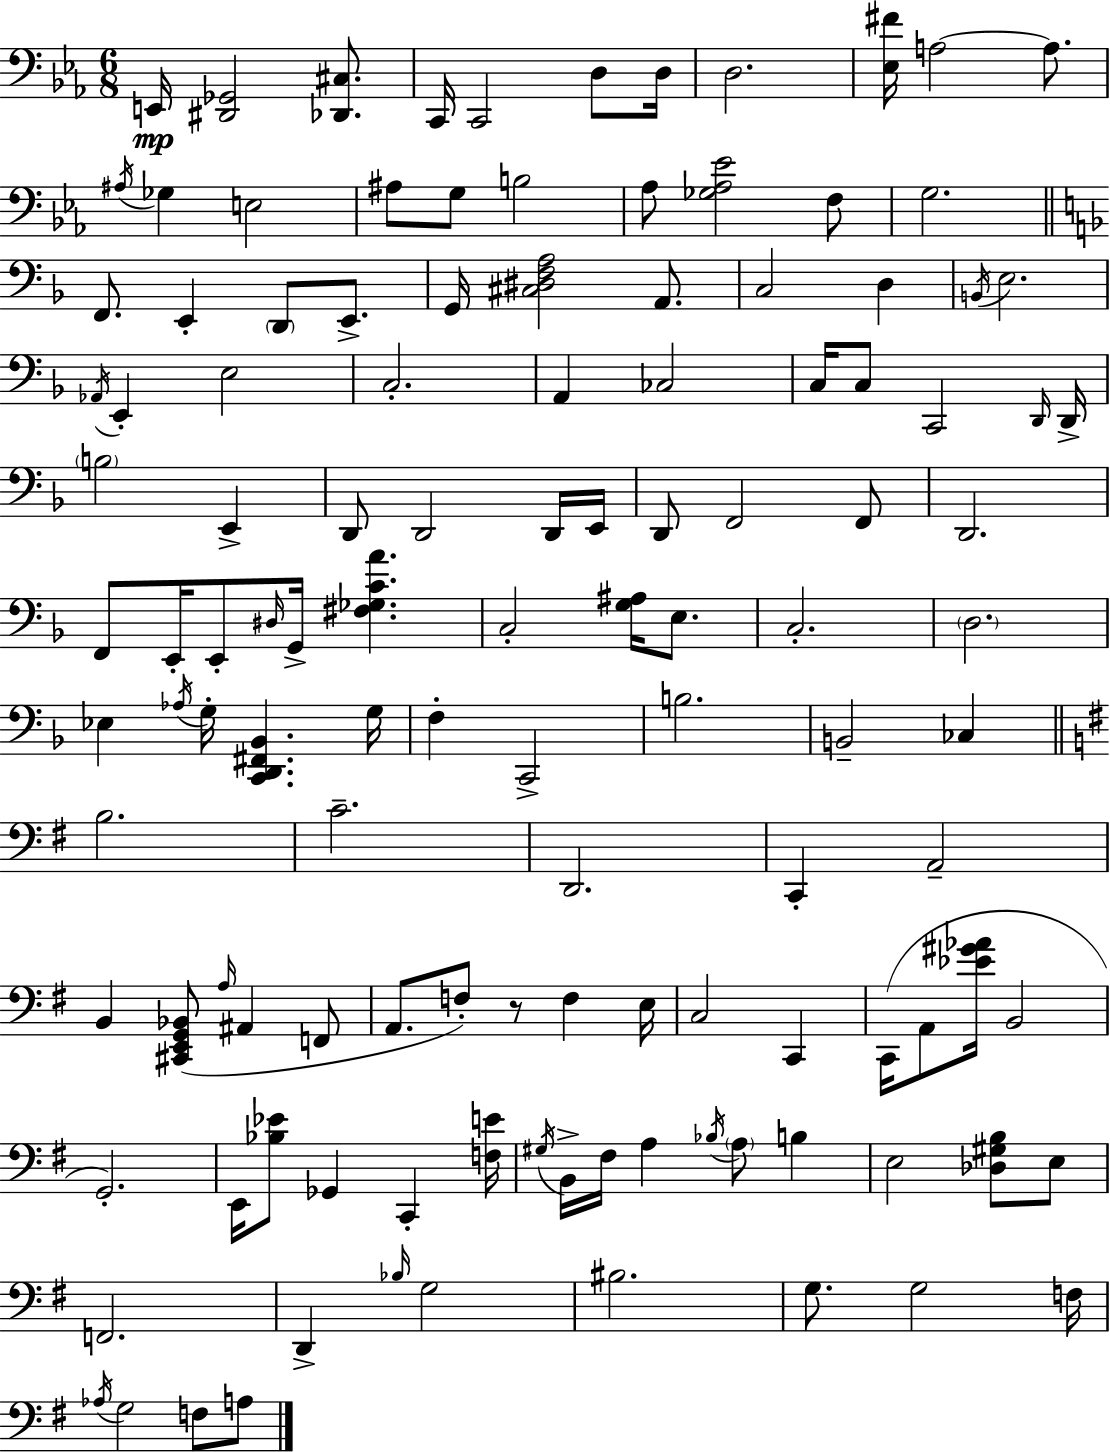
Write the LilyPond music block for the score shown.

{
  \clef bass
  \numericTimeSignature
  \time 6/8
  \key ees \major
  e,16\mp <dis, ges,>2 <des, cis>8. | c,16 c,2 d8 d16 | d2. | <ees fis'>16 a2~ a8. | \break \acciaccatura { ais16 } ges4 e2 | ais8 g8 b2 | aes8 <ges aes ees'>2 f8 | g2. | \break \bar "||" \break \key f \major f,8. e,4-. \parenthesize d,8 e,8.-> | g,16 <cis dis f a>2 a,8. | c2 d4 | \acciaccatura { b,16 } e2. | \break \acciaccatura { aes,16 } e,4-. e2 | c2.-. | a,4 ces2 | c16 c8 c,2 \grace { d,16 } d,16-> | \break \parenthesize b2 e,4-> | d,8 d,2 d,16 e,16 | d,8 f,2 f,8 | d,2. | \break f,8 e,16-. e,8-. \grace { dis16 } g,16-> <fis ges c' a'>4. | c2-. <g ais>16 e8. | c2.-. | \parenthesize d2. | \break ees4 \acciaccatura { aes16 } g16-. <c, d, fis, bes,>4. g16 | f4-. c,2-> | b2. | b,2-- ces4 | \break \bar "||" \break \key g \major b2. | c'2.-- | d,2. | c,4-. a,2-- | \break b,4 <cis, e, g, bes,>8( \grace { a16 } ais,4 f,8 | a,8. f8-.) r8 f4 e16 | c2 c,4 | c,16( a,8 <ees' gis' aes'>16 b,2 | \break g,2.-.) | e,16 <bes ees'>8 ges,4 c,4-. <f e'>16 | \acciaccatura { gis16 } b,16-> fis16 a4 \acciaccatura { bes16 } \parenthesize a8 b4 | e2 <des gis b>8 e8 | \break f,2. | d,4-> \grace { bes16 } g2 | bis2. | g8. g2 f16 | \break \acciaccatura { aes16 } g2 f8 a8 | \bar "|."
}